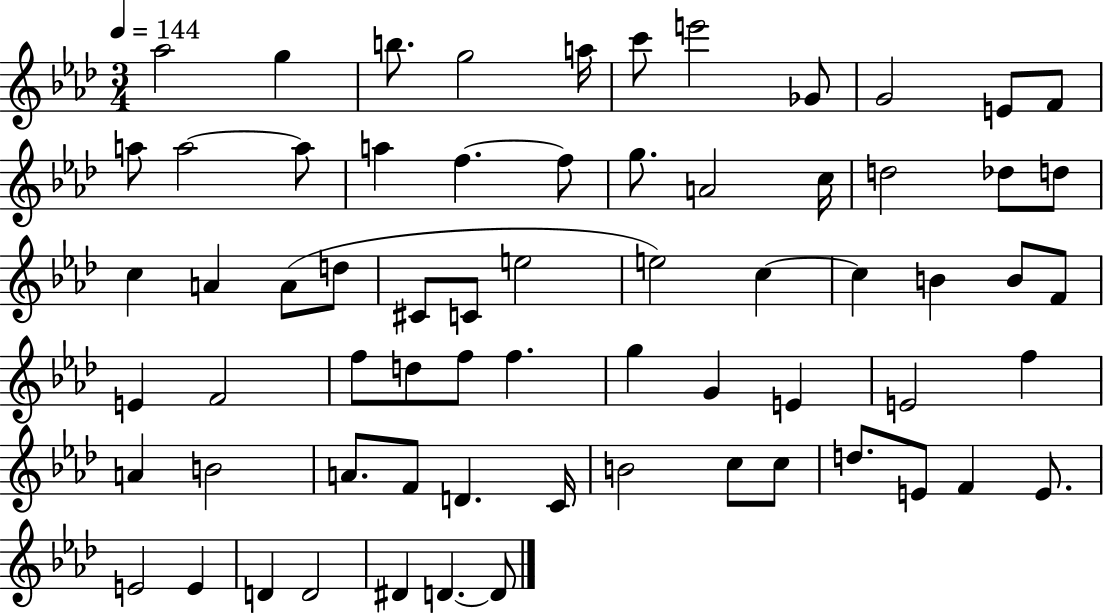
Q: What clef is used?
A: treble